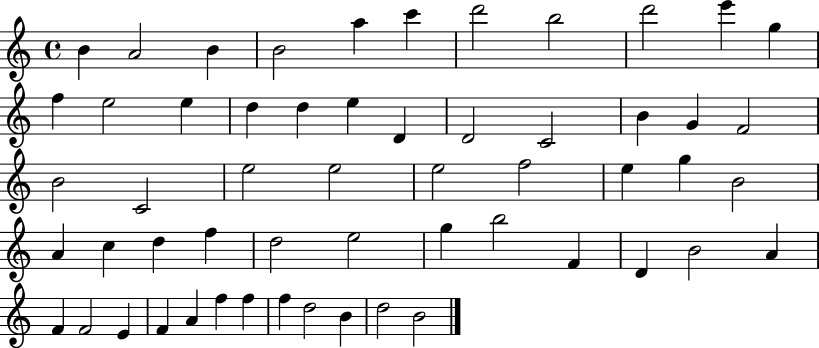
{
  \clef treble
  \time 4/4
  \defaultTimeSignature
  \key c \major
  b'4 a'2 b'4 | b'2 a''4 c'''4 | d'''2 b''2 | d'''2 e'''4 g''4 | \break f''4 e''2 e''4 | d''4 d''4 e''4 d'4 | d'2 c'2 | b'4 g'4 f'2 | \break b'2 c'2 | e''2 e''2 | e''2 f''2 | e''4 g''4 b'2 | \break a'4 c''4 d''4 f''4 | d''2 e''2 | g''4 b''2 f'4 | d'4 b'2 a'4 | \break f'4 f'2 e'4 | f'4 a'4 f''4 f''4 | f''4 d''2 b'4 | d''2 b'2 | \break \bar "|."
}